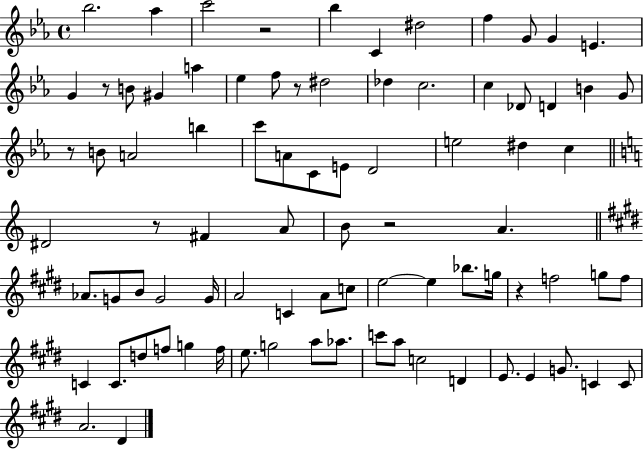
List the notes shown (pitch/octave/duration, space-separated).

Bb5/h. Ab5/q C6/h R/h Bb5/q C4/q D#5/h F5/q G4/e G4/q E4/q. G4/q R/e B4/e G#4/q A5/q Eb5/q F5/e R/e D#5/h Db5/q C5/h. C5/q Db4/e D4/q B4/q G4/e R/e B4/e A4/h B5/q C6/e A4/e C4/e E4/e D4/h E5/h D#5/q C5/q D#4/h R/e F#4/q A4/e B4/e R/h A4/q. Ab4/e. G4/e B4/e G4/h G4/s A4/h C4/q A4/e C5/e E5/h E5/q Bb5/e. G5/s R/q F5/h G5/e F5/e C4/q C4/e. D5/e F5/e G5/q F5/s E5/e. G5/h A5/e Ab5/e. C6/e A5/e C5/h D4/q E4/e. E4/q G4/e. C4/q C4/e A4/h. D#4/q